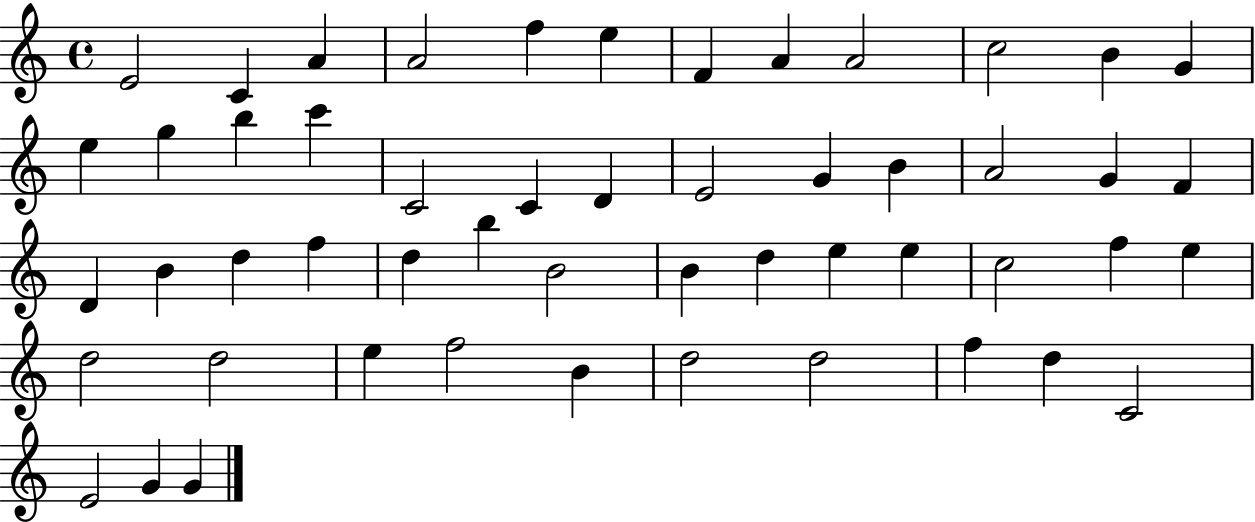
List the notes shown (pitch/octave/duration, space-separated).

E4/h C4/q A4/q A4/h F5/q E5/q F4/q A4/q A4/h C5/h B4/q G4/q E5/q G5/q B5/q C6/q C4/h C4/q D4/q E4/h G4/q B4/q A4/h G4/q F4/q D4/q B4/q D5/q F5/q D5/q B5/q B4/h B4/q D5/q E5/q E5/q C5/h F5/q E5/q D5/h D5/h E5/q F5/h B4/q D5/h D5/h F5/q D5/q C4/h E4/h G4/q G4/q